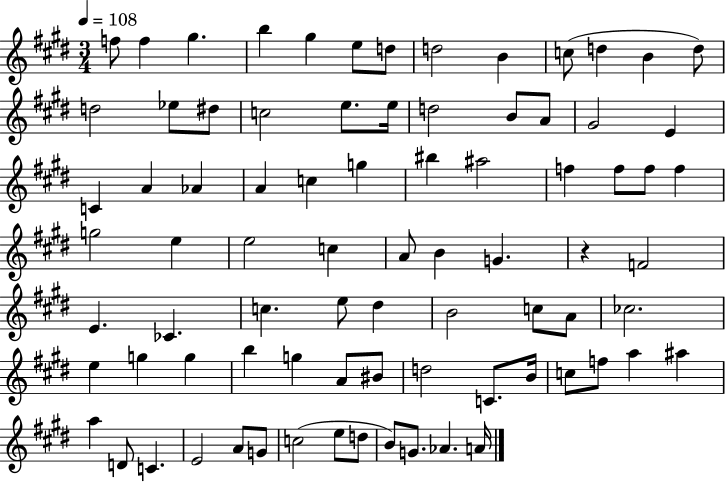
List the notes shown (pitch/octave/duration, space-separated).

F5/e F5/q G#5/q. B5/q G#5/q E5/e D5/e D5/h B4/q C5/e D5/q B4/q D5/e D5/h Eb5/e D#5/e C5/h E5/e. E5/s D5/h B4/e A4/e G#4/h E4/q C4/q A4/q Ab4/q A4/q C5/q G5/q B#5/q A#5/h F5/q F5/e F5/e F5/q G5/h E5/q E5/h C5/q A4/e B4/q G4/q. R/q F4/h E4/q. Cb4/q. C5/q. E5/e D#5/q B4/h C5/e A4/e Cb5/h. E5/q G5/q G5/q B5/q G5/q A4/e B#4/e D5/h C4/e. B4/s C5/e F5/e A5/q A#5/q A5/q D4/e C4/q. E4/h A4/e G4/e C5/h E5/e D5/e B4/e G4/e. Ab4/q. A4/s